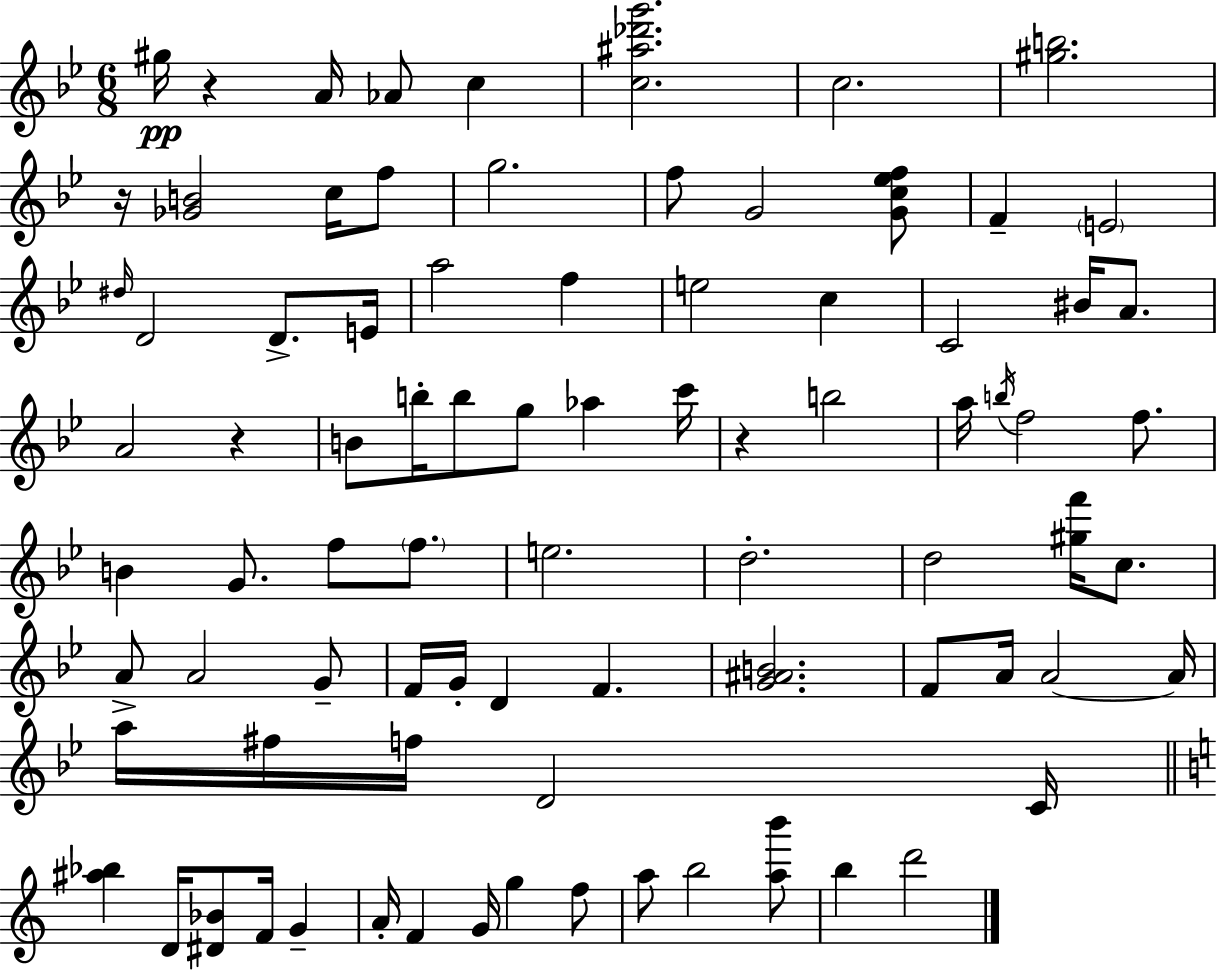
X:1
T:
M:6/8
L:1/8
K:Gm
!pp!^g/2 z2 A/2 _A c2 | [c^a_d'g']6 | c6 | [^g=b]6 |
z/2 [_G=B]4 c/2 f | g6 | f G4 [Gcef] | !tenuto!F2 =E4 |
{^d/2} =D4 !accent!=D3/2 =E/2 | a4 f2 | =e4 c2 | C4 ^B/2 A3/2 |
A4 z2 | =B .=b/2 =b g _a2 c'/2 | z2 =b4 | a/2 {/=b/2} f4 f3/2 |
=B2 G3/2 f f3/2 | =e6 | .d6 | d4 [^gf']/2 c3/2 |
!accent!A A4 !tenuto!G | F/2 .G/2 D2 F3 | [G^A=B]6 | F A/2 A4- A/2 |
a/2 ^f/2 =f/2 D4 C/2 ||
K:Am
[^a_b]2 D/2 [^D_B] F/2 !tenuto!G2 | .A/2 F2 G/2 g2 f | a b4 [ab'] | b2 d'4 |]